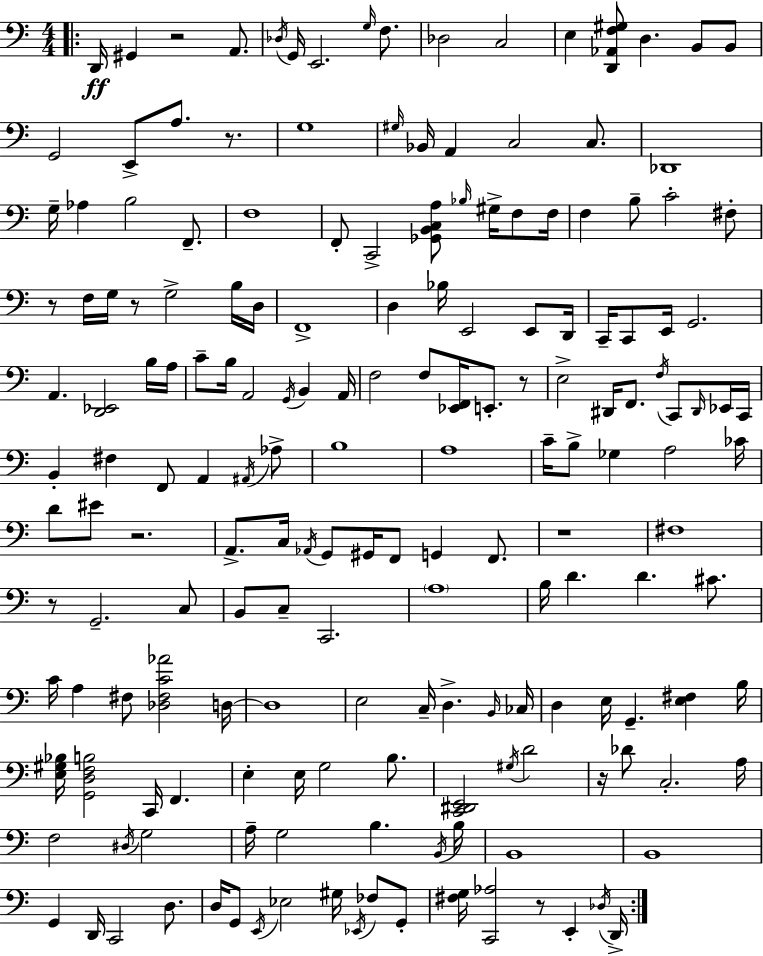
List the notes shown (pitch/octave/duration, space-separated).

D2/s G#2/q R/h A2/e. {Db3/s} G2/s E2/h. {G3/s} F3/e. Db3/h C3/h E3/q [D2,Ab2,F3,G#3]/e D3/q. B2/e B2/e G2/h E2/e A3/e. R/e. G3/w {G#3/s} Bb2/s A2/q C3/h C3/e. Db2/w G3/s Ab3/q B3/h F2/e. F3/w F2/e C2/h [Gb2,B2,C3,A3]/e {Bb3/s} G#3/s F3/e F3/s F3/q B3/e C4/h F#3/e R/e F3/s G3/s R/e G3/h B3/s D3/s F2/w D3/q Bb3/s E2/h E2/e D2/s C2/s C2/e E2/s G2/h. A2/q. [D2,Eb2]/h B3/s A3/s C4/e B3/s A2/h {G2/s} B2/q A2/s F3/h F3/e [Eb2,F2]/s E2/e. R/e E3/h D#2/s F2/e. {F3/s} C2/e {D#2/s} Eb2/s C2/s B2/q F#3/q F2/e A2/q {A#2/s} Ab3/e B3/w A3/w C4/s B3/e Gb3/q A3/h Cb4/s D4/e E#4/e R/h. A2/e. C3/s {Ab2/s} G2/e G#2/s F2/e G2/q F2/e. R/w F#3/w R/e G2/h. C3/e B2/e C3/e C2/h. A3/w B3/s D4/q. D4/q. C#4/e. C4/s A3/q F#3/e [Db3,F#3,C4,Ab4]/h D3/s D3/w E3/h C3/s D3/q. {B2/s} Cb3/s D3/q E3/s G2/q. [E3,F#3]/q B3/s [E3,G#3,Bb3]/s [G2,D3,F3,B3]/h C2/s F2/q. E3/q E3/s G3/h B3/e. [C2,D#2,E2]/h {G#3/s} D4/h R/s Db4/e C3/h. A3/s F3/h {D#3/s} G3/h A3/s G3/h B3/q. {B2/s} B3/s B2/w B2/w G2/q D2/s C2/h D3/e. D3/s G2/e {E2/s} Eb3/h G#3/s {Eb2/s} Fb3/e G2/e [F#3,G3]/s [C2,Ab3]/h R/e E2/q {Db3/s} D2/s